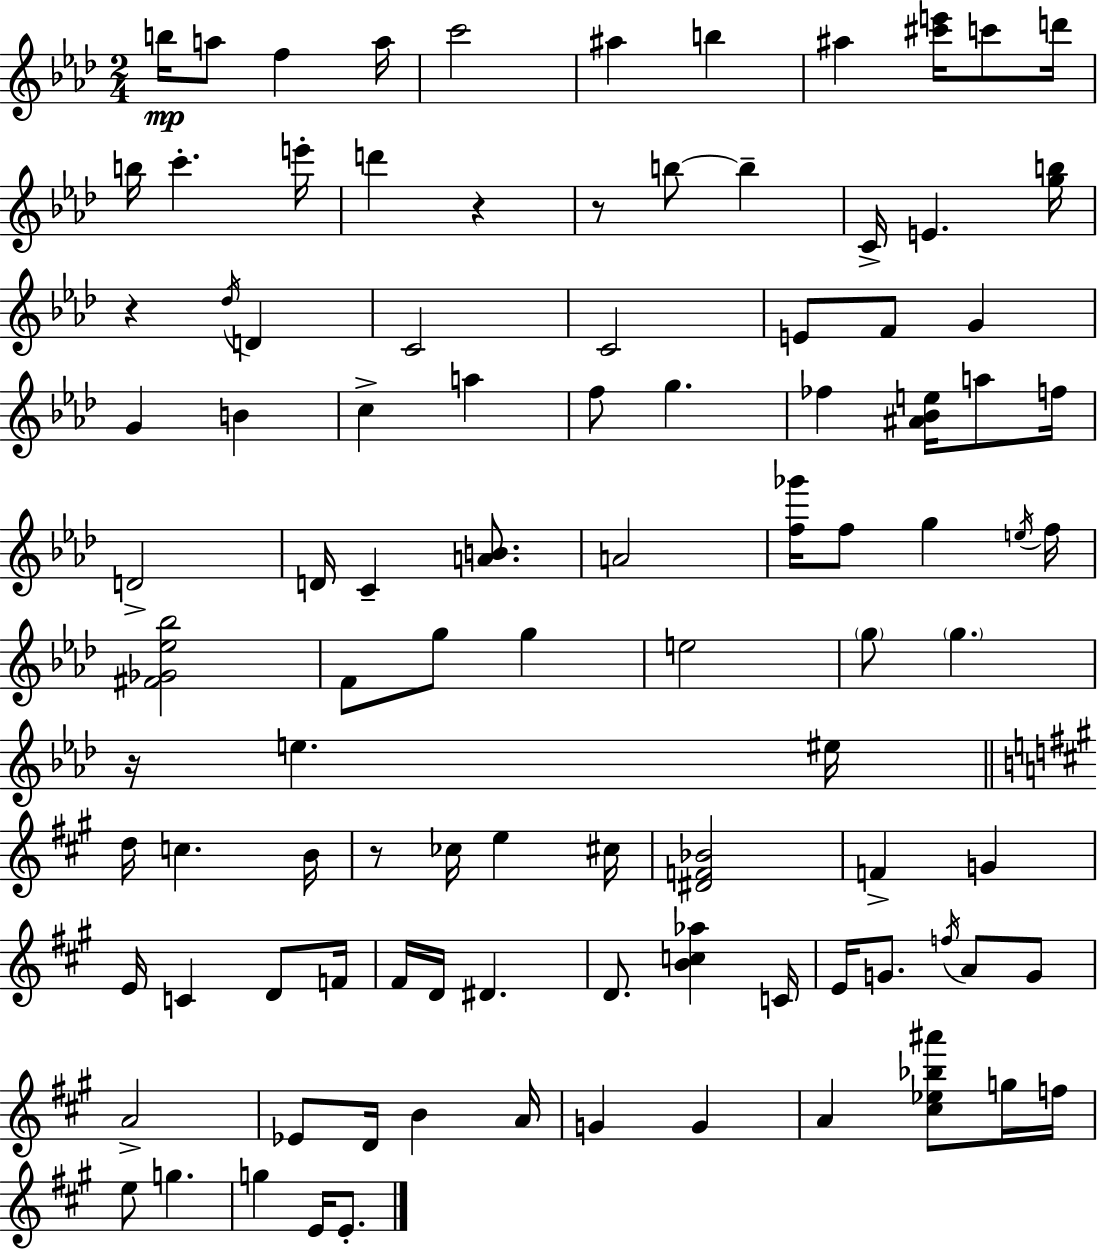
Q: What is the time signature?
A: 2/4